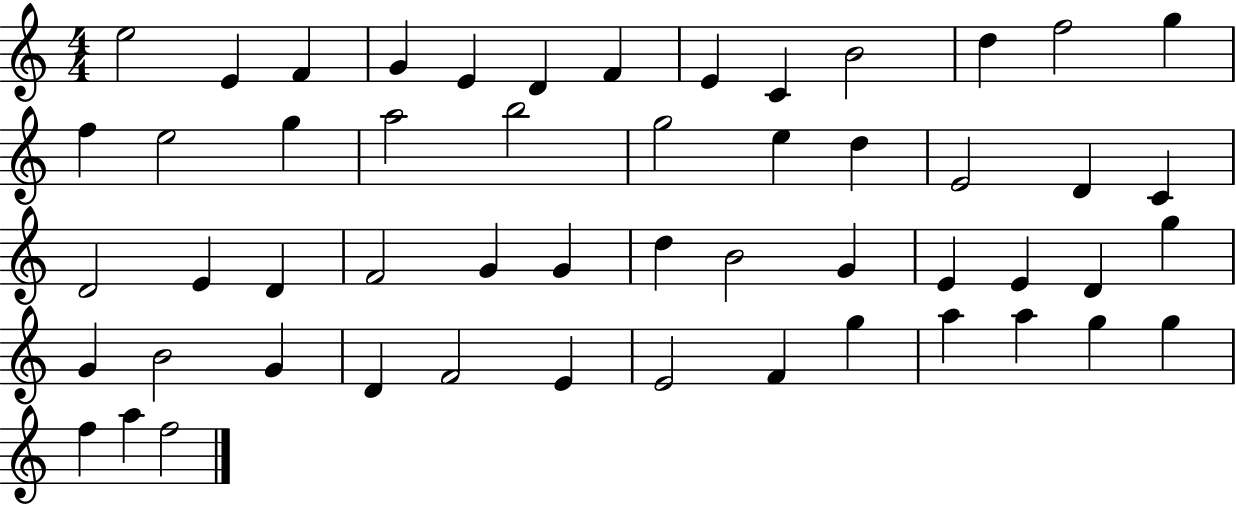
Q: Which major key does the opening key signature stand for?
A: C major